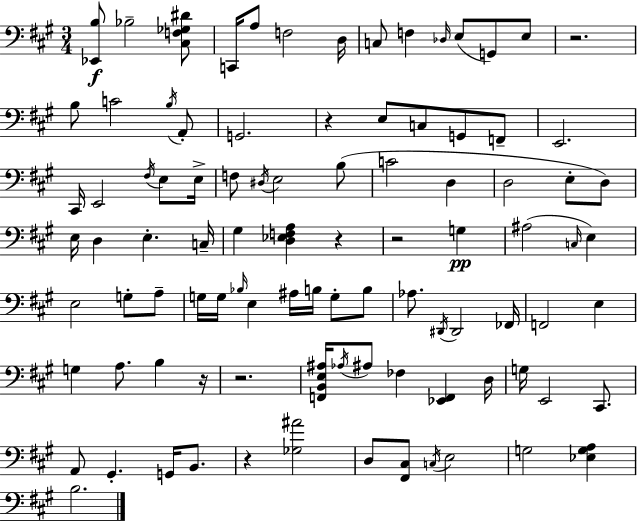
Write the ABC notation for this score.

X:1
T:
M:3/4
L:1/8
K:A clef=bass
!f![_E,,B,] !tenuto!_B,4 [C,=F,_G,^D] | =C,,/2 A, =F,4 D,/2 | =C, =F,2 {_D,/2} (E, =G,,) E, | z6 |
B, =C4 {/B,/2} .A,, | =G,,6 | z2 E, =C, =G,, !tenuto!=F,, | E,,6 |
C,,/2 E,,4 {/F,/2} E, !accent!E,/2 | =F, {/^D,/2} E,4 (B, | =C4 D,2 | D,4 .E, D,) |
E,/2 D,2 .E,3 !tenuto!=C,/2 | G,2 [D,_E,=F,A,]2 z2 | z4 !pp!=G,2 | (^A,4 {=C,/2} E,2) |
E,4 .=G, !tenuto!A, | =G,/2 =G,/2 {_B,/2} E,2 ^A,/2 =B,/2 .=G, =B, | _A,3/2 {/^D,,/2} ^D,,4 _F,,/2 | =F,,4 E,2 |
=G,2 A,3/2 B,2 z/2 | z6 | [=F,,B,,E,^A,]/2 {/_A,/2} ^A, _F,2 [_E,,=F,,]2 D,/2 | =G,/2 E,,4 C,,3/2 |
A,, .G,,3 =G,,/2 B,,3/2 | z2 [_G,^A]4 | D, [F,,C,] {/=C,/2} E,4 | =G,4 [_E,=G,A,]2 |
B,6 |]